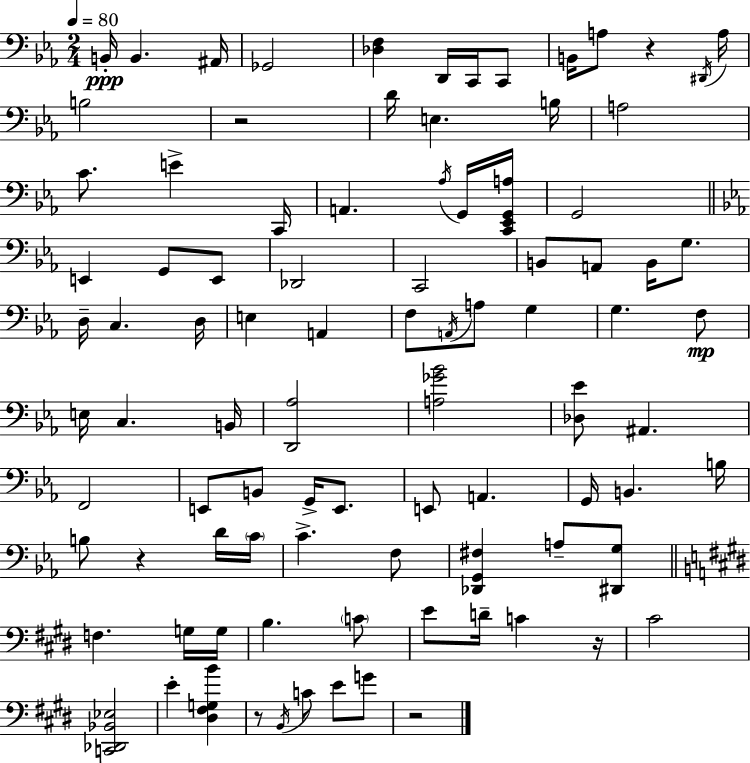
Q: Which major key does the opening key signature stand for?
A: Eb major